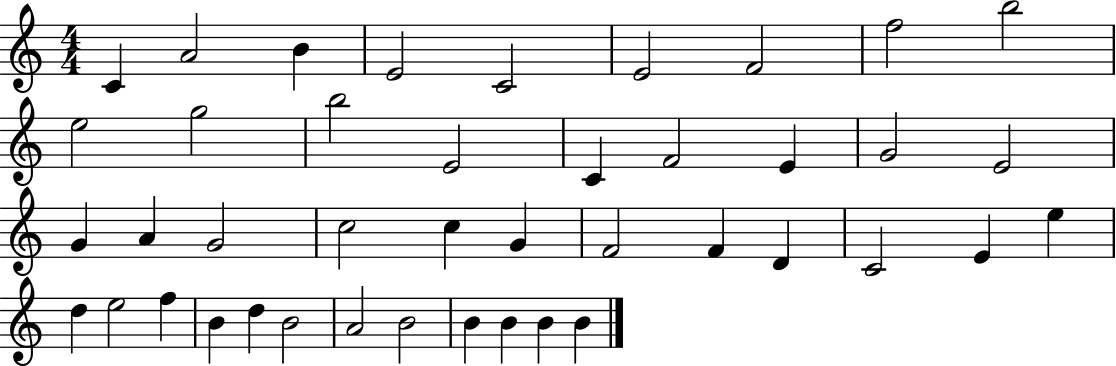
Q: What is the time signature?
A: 4/4